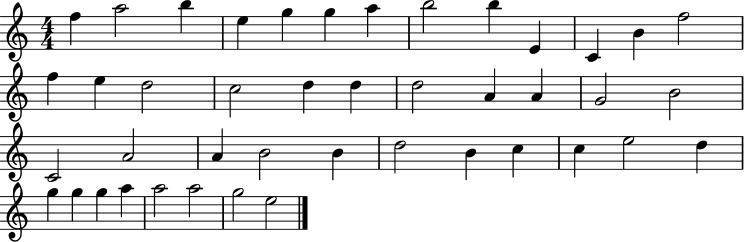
X:1
T:
M:4/4
L:1/8
K:C
f2 a4 b2 | e2 g2 g2 a2 | b4 b2 E2 | C2 B2 f4 |
f2 e2 d4 | c4 d2 d2 | d4 A2 A2 | G4 B4 |
C4 A4 | A2 B4 B2 | d4 B2 c2 | c2 e4 d2 |
g2 g2 g2 a2 | a4 a4 | g4 e4 |]